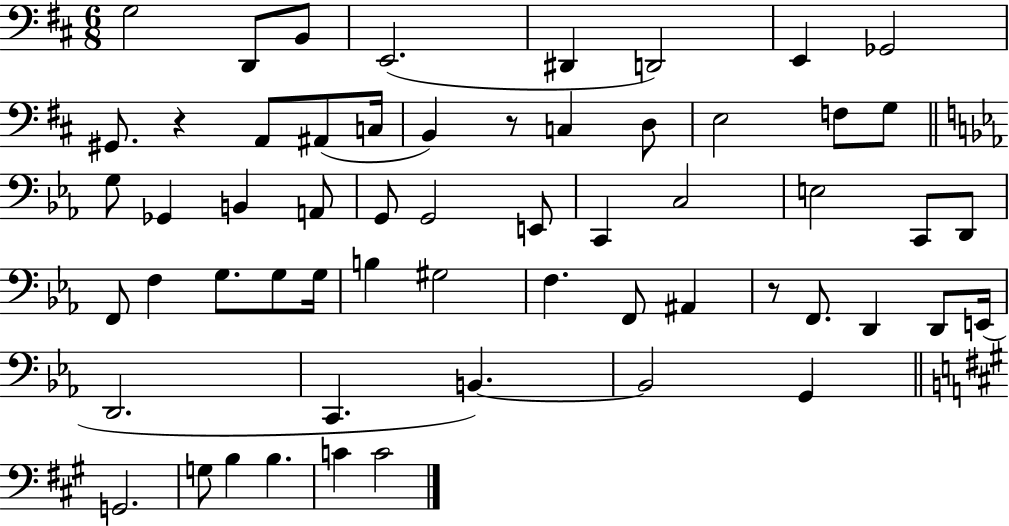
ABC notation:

X:1
T:
M:6/8
L:1/8
K:D clef=bass
G,4 D,, B,, | (E,,6 | ^D,,2 =D,,4) | E,,2 _G,,4 |
^G,,3/2 z2 A,, (^A,, =C,/2 | B,,2) z =C,2 D, | E,4 =F, G, ||
K:Eb clef=bass
G, _G,,2 =B,,2 =A,, | G,, G,,4 =E,, | C,,2 C,4 | =E,4 C,, D,, |
F,, F,2 G,3/2 G, G,/2 | =B,2 ^G,4 | F,3 F,, ^A,,2 | z F,,3/2 D,,2 D,, (=E,,/2 |
D,,6 | C,,3 =B,,3-) | =B,,4 G,,2 ||
K:A clef=bass
=G,,6 | =G, B,2 B,3 | =C2 =C4 |]